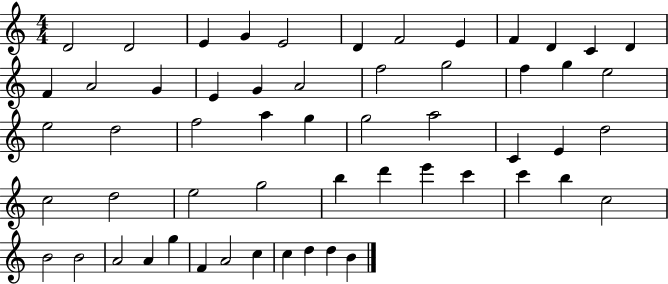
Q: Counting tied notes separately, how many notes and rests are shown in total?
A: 56